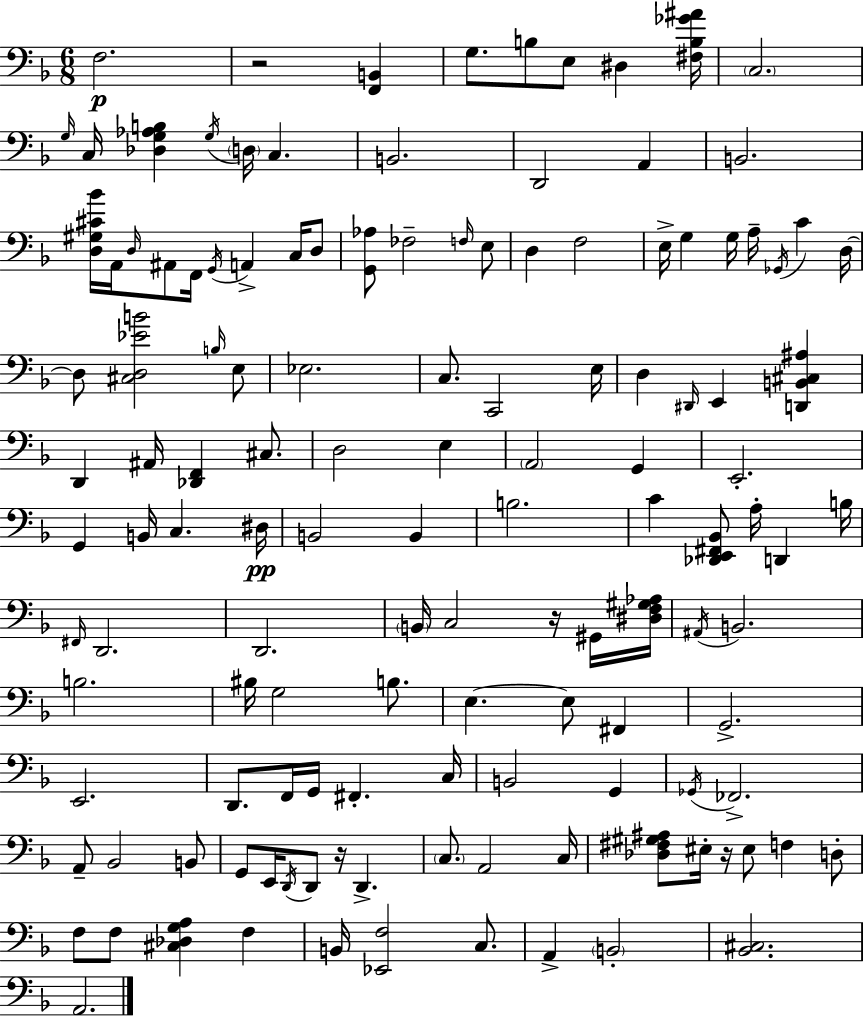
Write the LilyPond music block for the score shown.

{
  \clef bass
  \numericTimeSignature
  \time 6/8
  \key d \minor
  f2.\p | r2 <f, b,>4 | g8. b8 e8 dis4 <fis b ges' ais'>16 | \parenthesize c2. | \break \grace { g16 } c16 <des g aes b>4 \acciaccatura { g16 } \parenthesize d16 c4. | b,2. | d,2 a,4 | b,2. | \break <d gis cis' bes'>16 a,16 \grace { d16 } ais,8 f,16 \acciaccatura { g,16 } a,4-> c16 d8 | <g, aes>8 fes2-- \grace { f16 } e8 | d4 f2 | e16-> g4 g16 a16-- \acciaccatura { ges,16 } c'4 d16~ | \break d8 <cis d ees' b'>2 \grace { b16 } e8 | ees2. | c8. c,2 e16 | d4 \grace { dis,16 } e,4 <d, b, cis ais>4 | \break d,4 ais,16 <des, f,>4 cis8. | d2 e4 | \parenthesize a,2 g,4 | e,2.-. | \break g,4 b,16 c4. dis16\pp | b,2 b,4 | b2. | c'4 <des, e, fis, bes,>8 a16-. d,4 b16 | \break \grace { fis,16 } d,2. | d,2. | \parenthesize b,16 c2 r16 gis,16 <dis f gis aes>16 | \acciaccatura { ais,16 } b,2. | \break b2. | bis16 g2 b8. | e4.~ e8 fis,4 | g,2.-> | \break e,2. | d,8. f,16 g,16 fis,4.-. c16 | b,2 g,4 | \acciaccatura { ges,16 } fes,2.-> | \break a,8-- bes,2 b,8 | g,8 e,16 \acciaccatura { d,16 } d,8 r16 d,4.-> | \parenthesize c8. a,2 c16 | <des fis gis ais>8 eis16-. r16 eis8 f4 d8-. | \break f8 f8 <cis des g a>4 f4 | b,16 <ees, f>2 c8. | a,4-> \parenthesize b,2-. | <bes, cis>2. | \break a,2. | \bar "|."
}